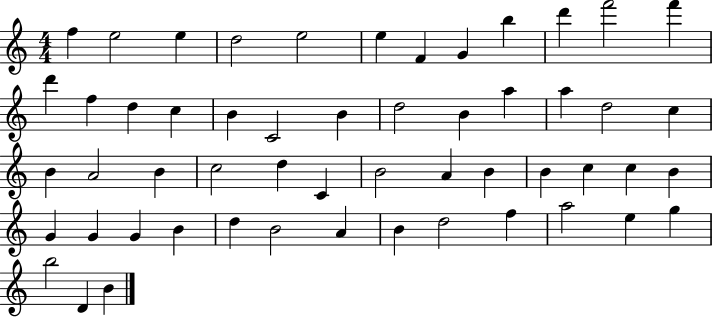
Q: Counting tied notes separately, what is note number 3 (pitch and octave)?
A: E5